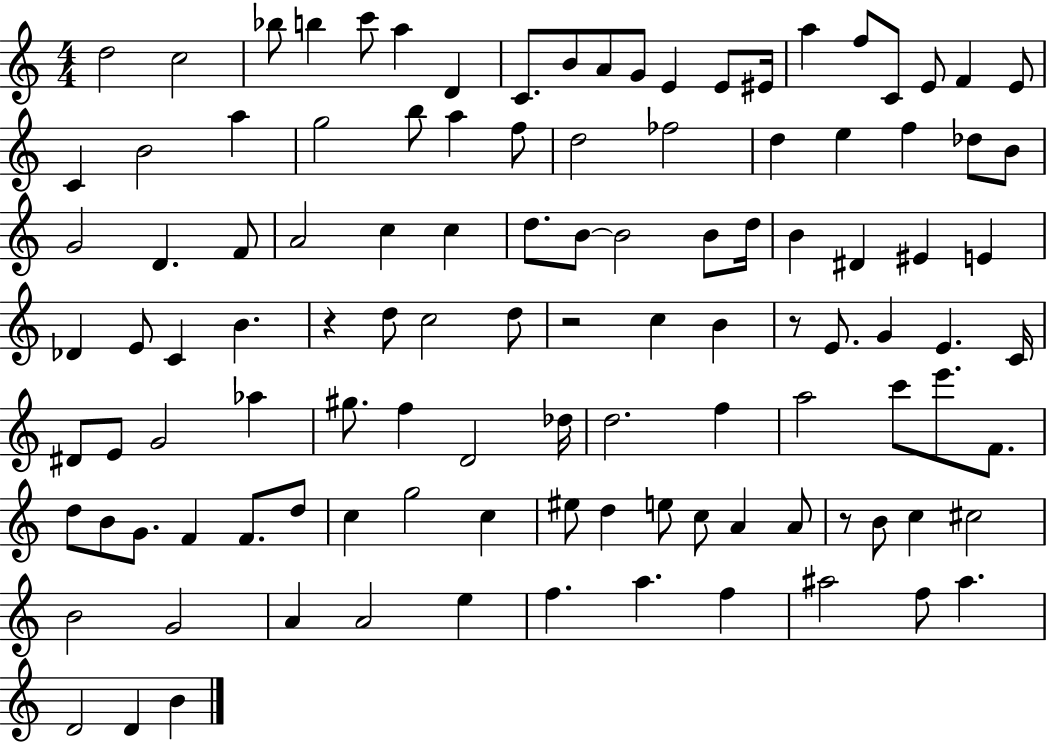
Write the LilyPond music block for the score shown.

{
  \clef treble
  \numericTimeSignature
  \time 4/4
  \key c \major
  d''2 c''2 | bes''8 b''4 c'''8 a''4 d'4 | c'8. b'8 a'8 g'8 e'4 e'8 eis'16 | a''4 f''8 c'8 e'8 f'4 e'8 | \break c'4 b'2 a''4 | g''2 b''8 a''4 f''8 | d''2 fes''2 | d''4 e''4 f''4 des''8 b'8 | \break g'2 d'4. f'8 | a'2 c''4 c''4 | d''8. b'8~ b'2 b'8 d''16 | b'4 dis'4 eis'4 e'4 | \break des'4 e'8 c'4 b'4. | r4 d''8 c''2 d''8 | r2 c''4 b'4 | r8 e'8. g'4 e'4. c'16 | \break dis'8 e'8 g'2 aes''4 | gis''8. f''4 d'2 des''16 | d''2. f''4 | a''2 c'''8 e'''8. f'8. | \break d''8 b'8 g'8. f'4 f'8. d''8 | c''4 g''2 c''4 | eis''8 d''4 e''8 c''8 a'4 a'8 | r8 b'8 c''4 cis''2 | \break b'2 g'2 | a'4 a'2 e''4 | f''4. a''4. f''4 | ais''2 f''8 ais''4. | \break d'2 d'4 b'4 | \bar "|."
}